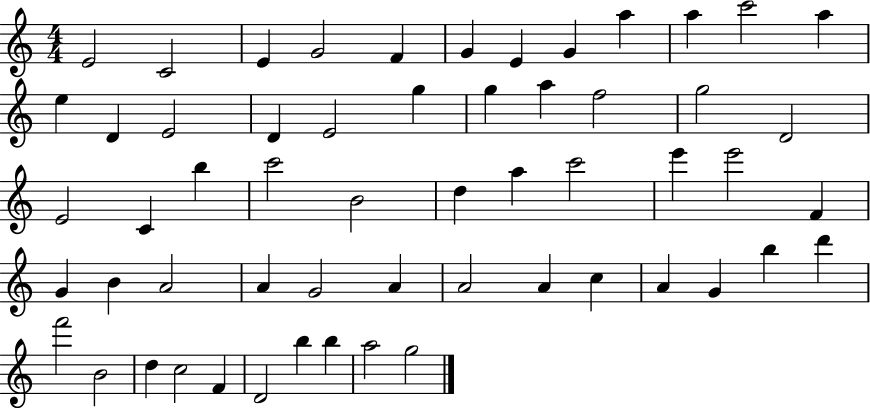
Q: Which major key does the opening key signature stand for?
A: C major